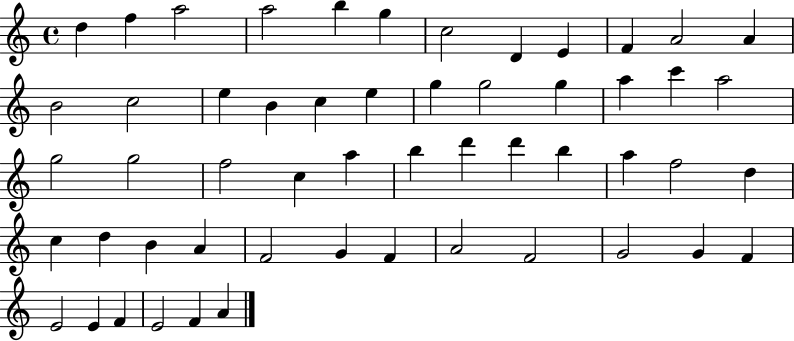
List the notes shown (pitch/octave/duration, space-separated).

D5/q F5/q A5/h A5/h B5/q G5/q C5/h D4/q E4/q F4/q A4/h A4/q B4/h C5/h E5/q B4/q C5/q E5/q G5/q G5/h G5/q A5/q C6/q A5/h G5/h G5/h F5/h C5/q A5/q B5/q D6/q D6/q B5/q A5/q F5/h D5/q C5/q D5/q B4/q A4/q F4/h G4/q F4/q A4/h F4/h G4/h G4/q F4/q E4/h E4/q F4/q E4/h F4/q A4/q